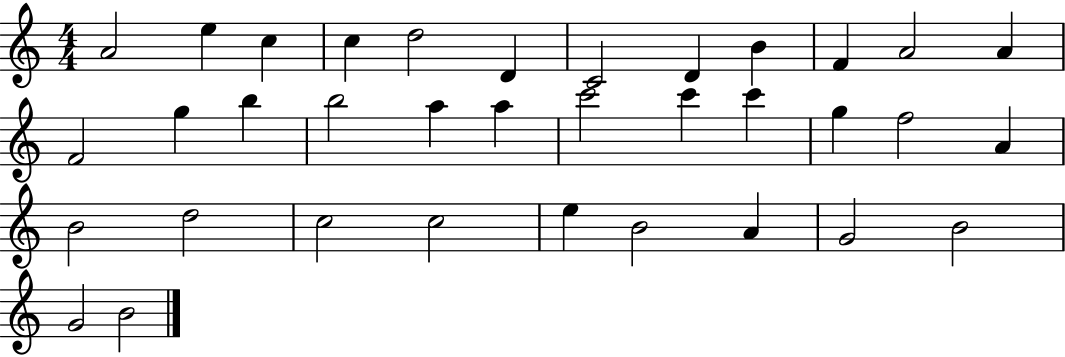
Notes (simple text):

A4/h E5/q C5/q C5/q D5/h D4/q C4/h D4/q B4/q F4/q A4/h A4/q F4/h G5/q B5/q B5/h A5/q A5/q C6/h C6/q C6/q G5/q F5/h A4/q B4/h D5/h C5/h C5/h E5/q B4/h A4/q G4/h B4/h G4/h B4/h